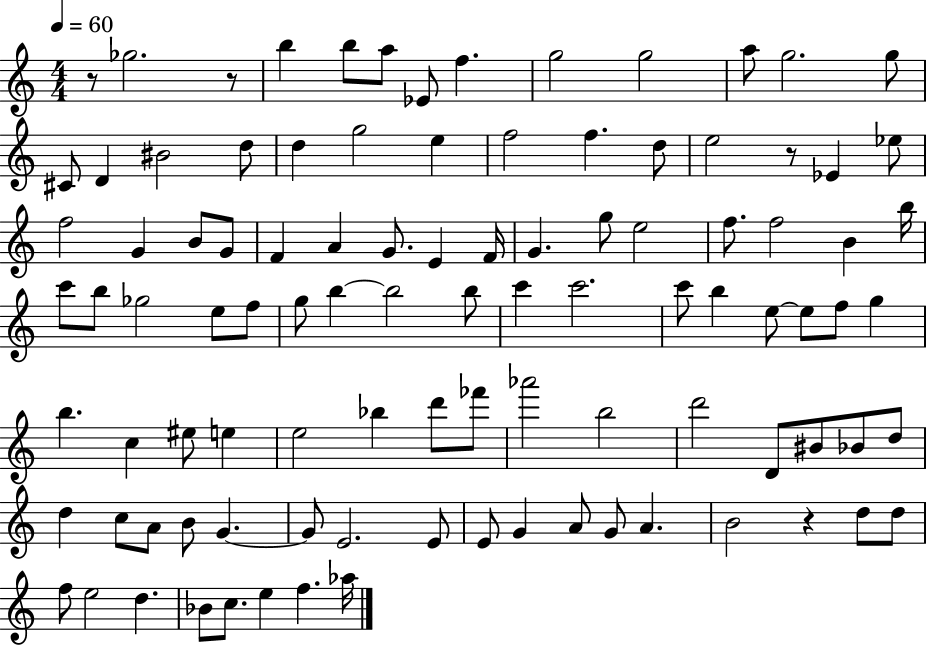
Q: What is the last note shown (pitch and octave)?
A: Ab5